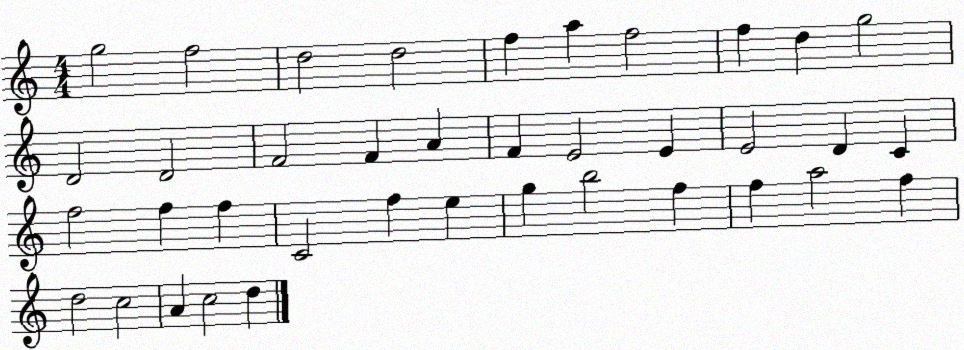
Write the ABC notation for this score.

X:1
T:
M:4/4
L:1/8
K:C
g4 f4 | d4 d4 | f2 a2 f4 | f2 d2 g4 |
D4 D4 | F4 F2 A2 | F2 E4 E2 | E4 D2 C2 |
f4 f2 f2 | C4 f2 e2 | g2 b4 f2 | f2 a4 f2 |
d4 c4 | A2 c4 d2 |]